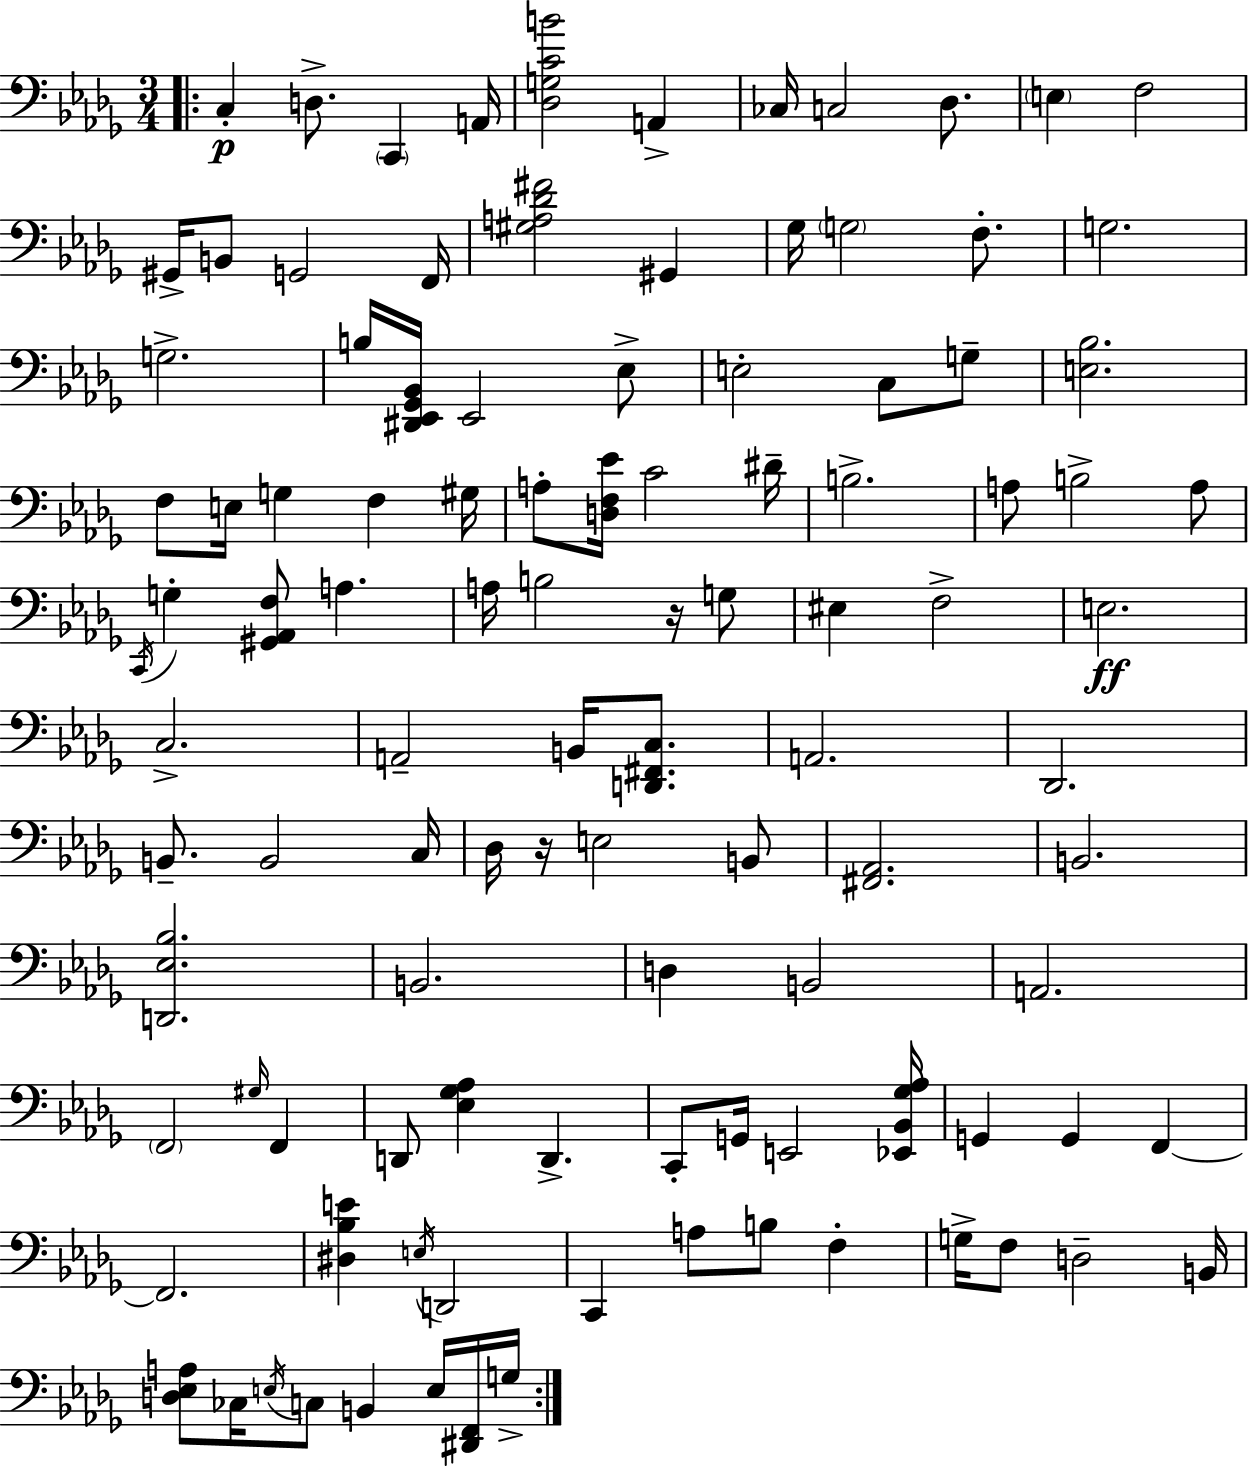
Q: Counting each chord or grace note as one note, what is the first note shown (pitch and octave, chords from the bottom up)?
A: C3